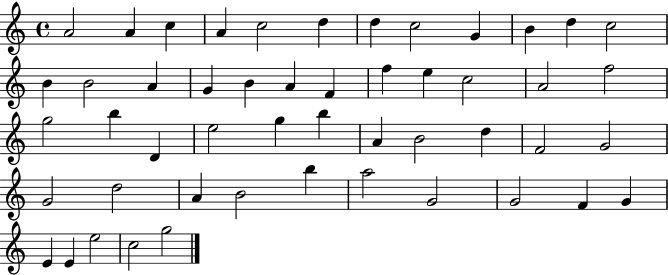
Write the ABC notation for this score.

X:1
T:
M:C
L:1/8
K:C
A4 A2 c2 | A2 c4 d2 | d2 c4 G2 | B2 d2 c4 |
B2 B4 A2 | G2 B2 A2 F2 | f2 e2 c4 | A4 f4 |
g4 b2 D2 | e4 g2 b2 | A2 B4 d2 | F4 G4 |
G4 d4 | A2 B4 b2 | a4 G4 | G4 F2 G2 |
E2 E2 e4 | c4 g4 |]